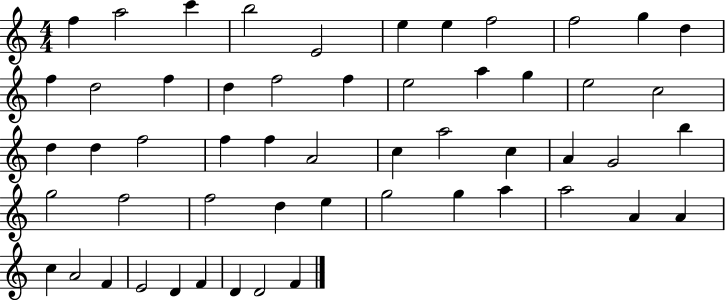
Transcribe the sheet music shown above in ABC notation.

X:1
T:
M:4/4
L:1/8
K:C
f2 a4 c'2 | b4 E4 | e2 e2 f4 | f4 g2 d2 |
f2 d4 f2 | d2 f4 f2 | e4 a2 g2 | e4 c4 |
d2 d2 f4 | f2 f2 A4 | c2 a4 c2 | A2 G4 b2 |
g4 f4 | f4 d2 e2 | g4 g2 a2 | a4 A2 A2 |
c2 A4 F2 | E4 D2 F2 | D2 D4 F2 |]